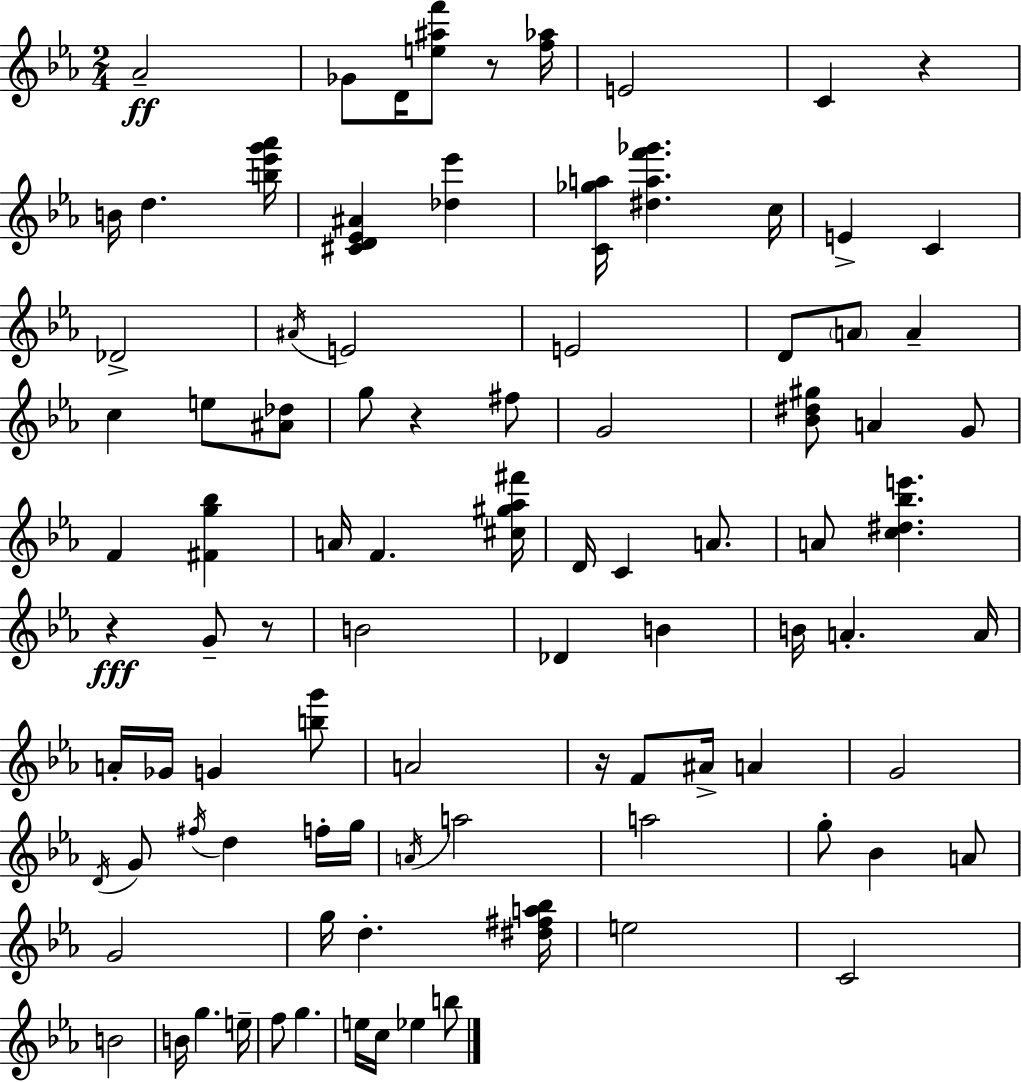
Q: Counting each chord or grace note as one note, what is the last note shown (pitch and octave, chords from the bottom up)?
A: B5